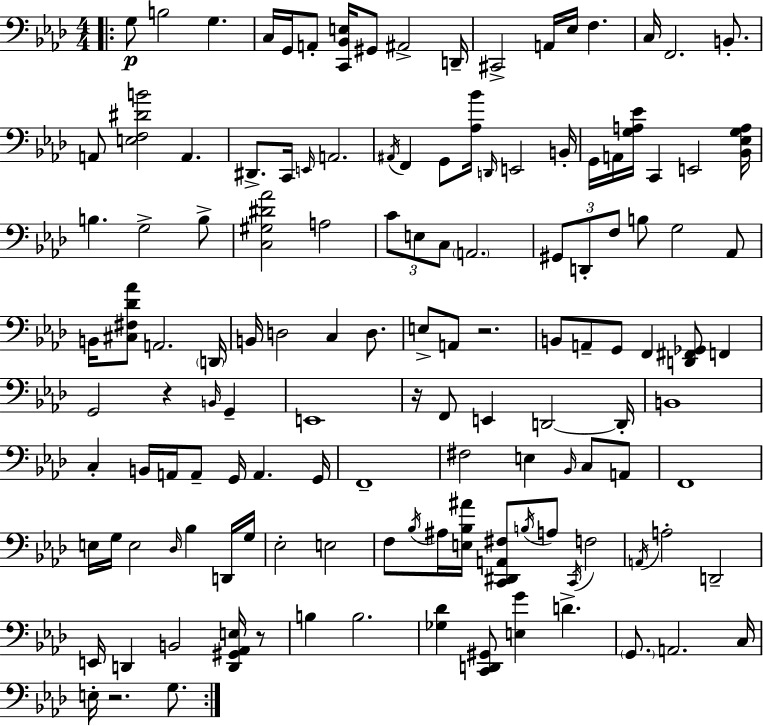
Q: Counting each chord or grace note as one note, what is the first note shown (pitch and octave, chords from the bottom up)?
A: G3